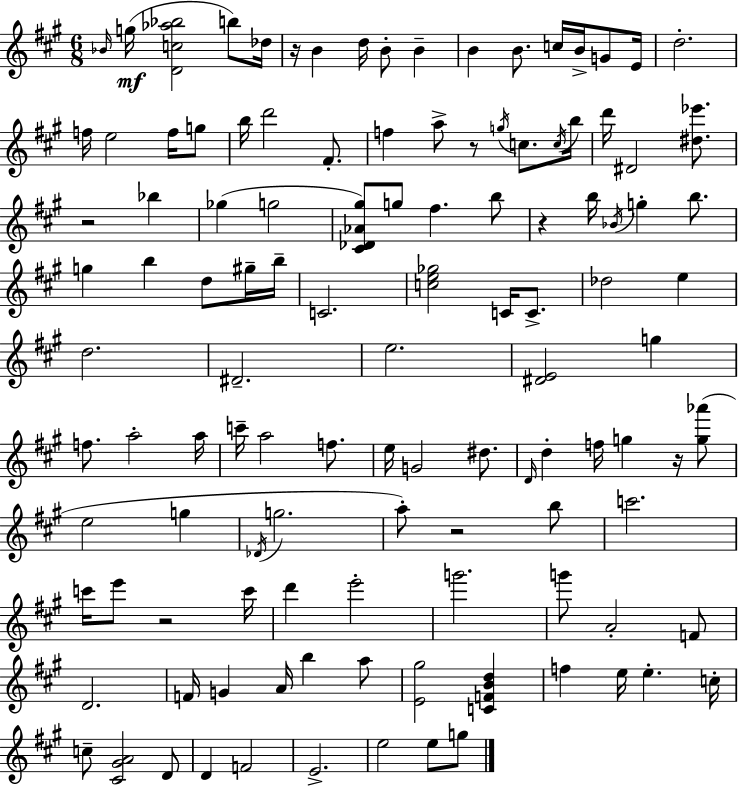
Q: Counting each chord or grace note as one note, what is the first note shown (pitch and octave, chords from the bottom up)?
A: Bb4